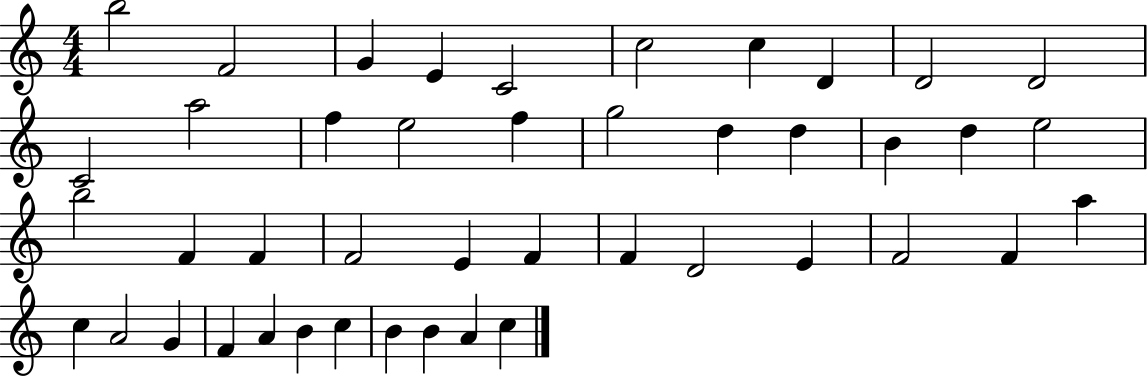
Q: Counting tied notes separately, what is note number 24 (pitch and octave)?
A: F4